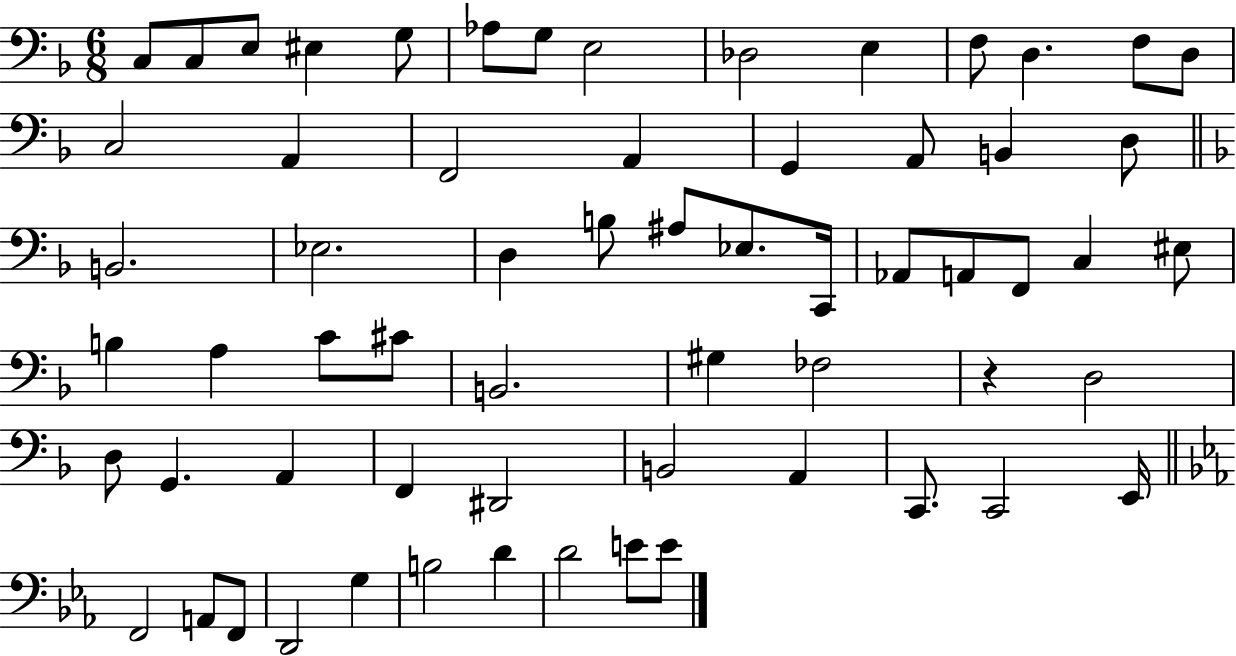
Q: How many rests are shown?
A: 1